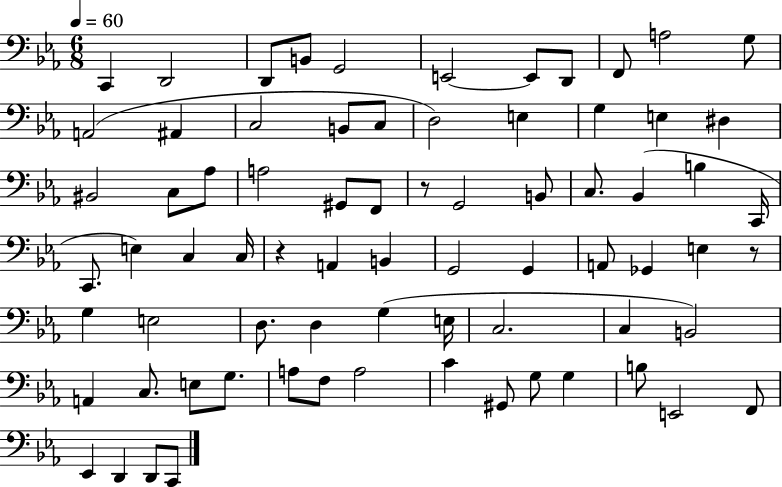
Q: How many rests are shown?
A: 3